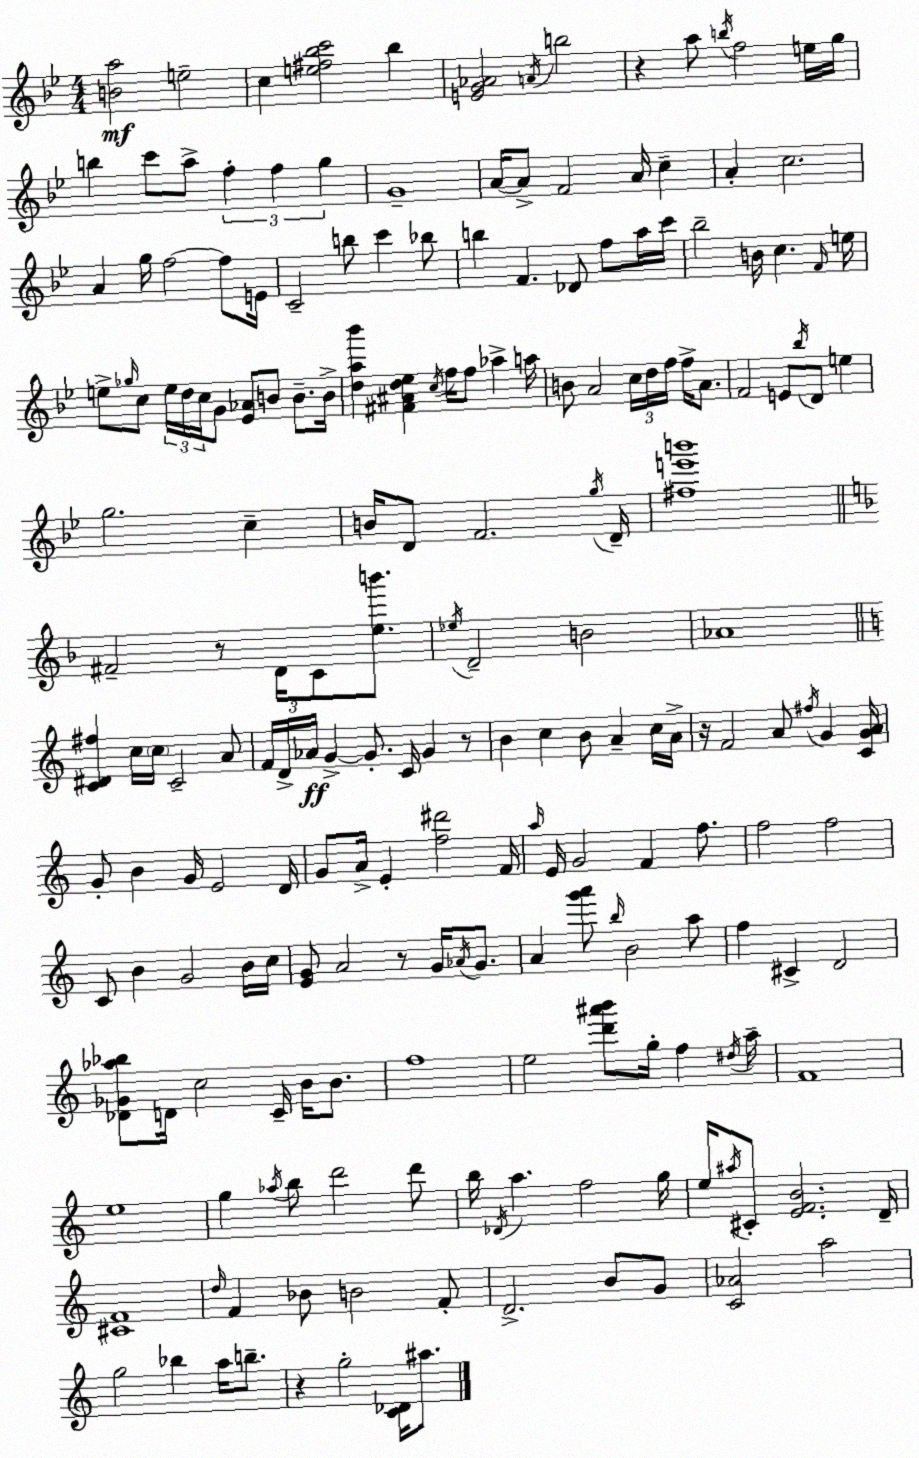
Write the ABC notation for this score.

X:1
T:
M:4/4
L:1/8
K:Bb
!mf![=Ba]4 !tenuto!=e4 | c2 [=e^fbc']4 b2 | [=EG_A]4 {/=A/2} =b4 | z2 a {/=b/2} f4 =e/2 g/2 |
=b2 c' !accent!a (3.f2 f2 g2 | !tenuto!G8 | A/2- !accent!A F4 A/2 !tenuto!c2 | .A2 c6 |
A2 g/2 f4- f =E/2 | !tenuto!C4 =b c'2 _b | =b2 F3 _D f a/2 c'/2 | !tenuto!b4 =B/2 c3 {F/2} =e/2 |
!accent!=e {_g/2} c (3=e/2 d/2 c/2 =G [_E_A] =B !tenuto!=B3/2 !accent!=B/2 | [dab']2 [^F^Ade]2 {/c/2} =f/2 =f !accent!_a2 =a/2 | =B A4 (3c/2 d/2 f/2 !accent!f/2 A3/2 | F4 =E {/b/2} D =e2 |
g6 !tenuto!c2 | =B/2 D F6 {/g/2} !tenuto!D/2 | [^f=e'=b']8 ||
K:F
!tenuto!^F4 z D/2 C [e=b']3/2 | {/_e/2} !tenuto!D4 =B4 | _A8 ||
K:C
[C^D^f]2 c/2 c/2 !tenuto!C4 A | (3F/2 !accent!D/2 !ff!_A/2 !accent!G2- .G3/2 C/2 G2 z | B2 c2 B !tenuto!A2 c/2 !accent!A/2 | z/2 F4 A {/^f/2} G2 [CGA]/2 |
.G B2 G/2 E4 D/2 | G !accent!A/2 .E2 [f^d']4 F/2 | {a/2} E/2 G4 F2 f3/2 | f4 f4 |
C B2 G4 B/2 c/2 | [EG] A4 z G/2 {/_A/2} G3/2 | A2 [g'a'] {b/2} B4 a | f2 !accent!^C2 D4 |
[_D_G_a_b] =D/2 c4 !tenuto!C/2 =B/2 =B3/2 | f8 | e4 [d'^a'b'] .g/2 f2 {/^d/2} !tenuto!=a/2 | F8 |
e8 | g2 {/_a/2} b d'4 d' | b/2 {/_D/2} a3 f4 g/2 | e/2 {/^a/2} .^C [EFB]6 !tenuto!D/2 |
[^CF]8 | {d/2} F2 _B =B4 .F | !accent!D6 B G | [C_A]4 =a4 |
g4 _b2 a/2 !tenuto!=b3/2 | z2 .g4 [C_D]/2 ^a3/2 |]